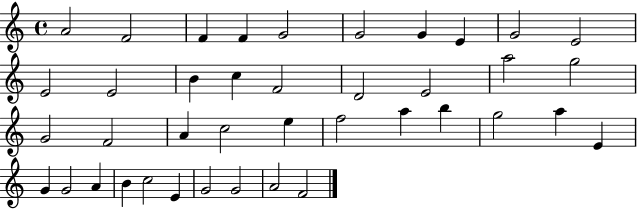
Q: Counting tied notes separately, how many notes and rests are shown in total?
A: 40